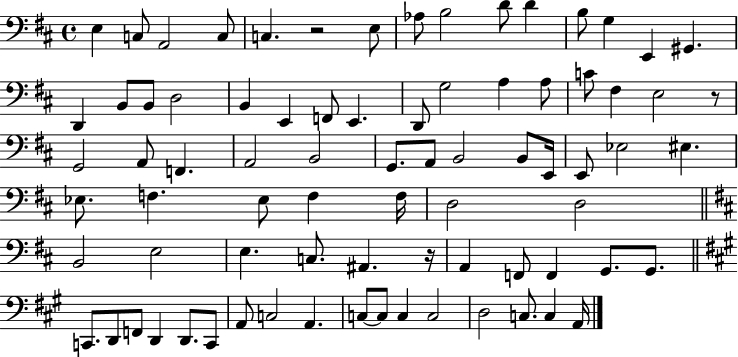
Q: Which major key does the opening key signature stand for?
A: D major